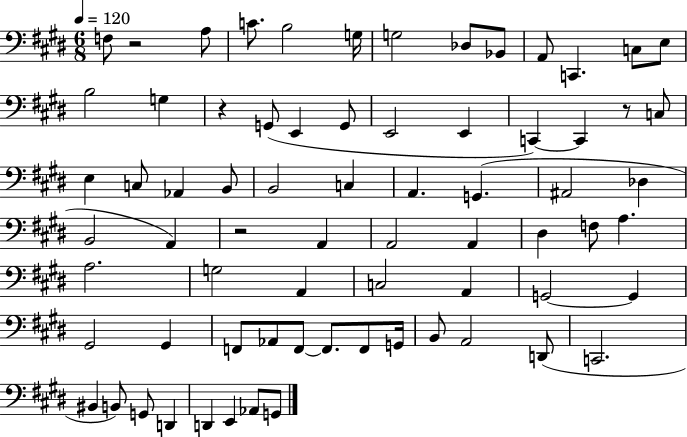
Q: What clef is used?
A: bass